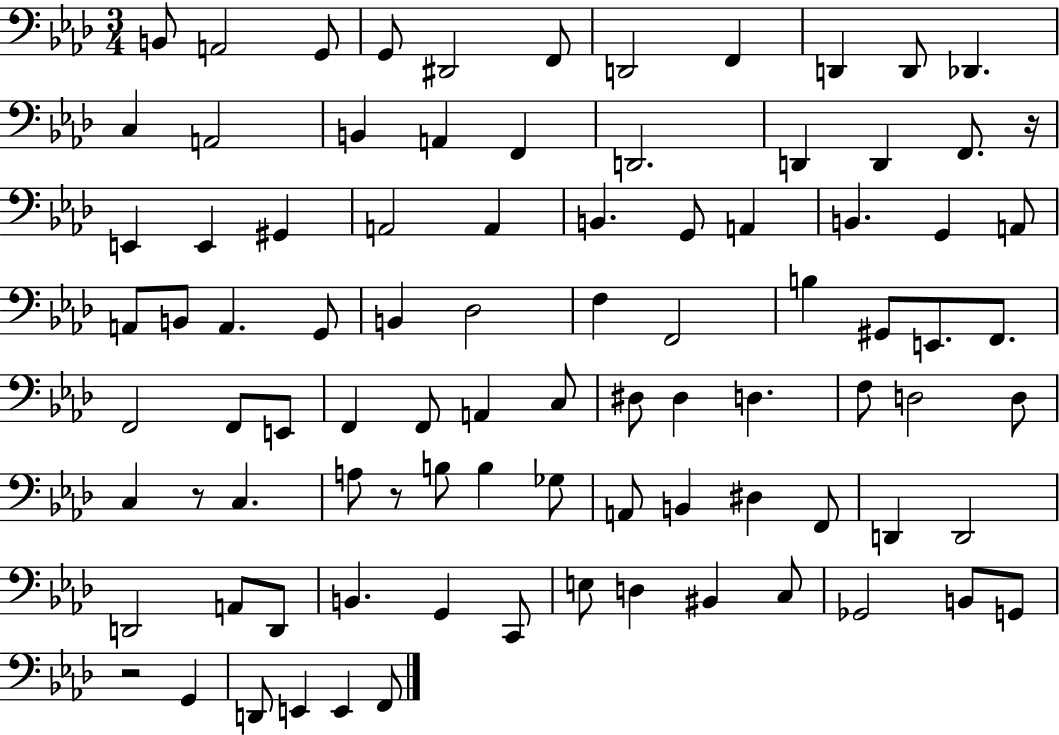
{
  \clef bass
  \numericTimeSignature
  \time 3/4
  \key aes \major
  b,8 a,2 g,8 | g,8 dis,2 f,8 | d,2 f,4 | d,4 d,8 des,4. | \break c4 a,2 | b,4 a,4 f,4 | d,2. | d,4 d,4 f,8. r16 | \break e,4 e,4 gis,4 | a,2 a,4 | b,4. g,8 a,4 | b,4. g,4 a,8 | \break a,8 b,8 a,4. g,8 | b,4 des2 | f4 f,2 | b4 gis,8 e,8. f,8. | \break f,2 f,8 e,8 | f,4 f,8 a,4 c8 | dis8 dis4 d4. | f8 d2 d8 | \break c4 r8 c4. | a8 r8 b8 b4 ges8 | a,8 b,4 dis4 f,8 | d,4 d,2 | \break d,2 a,8 d,8 | b,4. g,4 c,8 | e8 d4 bis,4 c8 | ges,2 b,8 g,8 | \break r2 g,4 | d,8 e,4 e,4 f,8 | \bar "|."
}